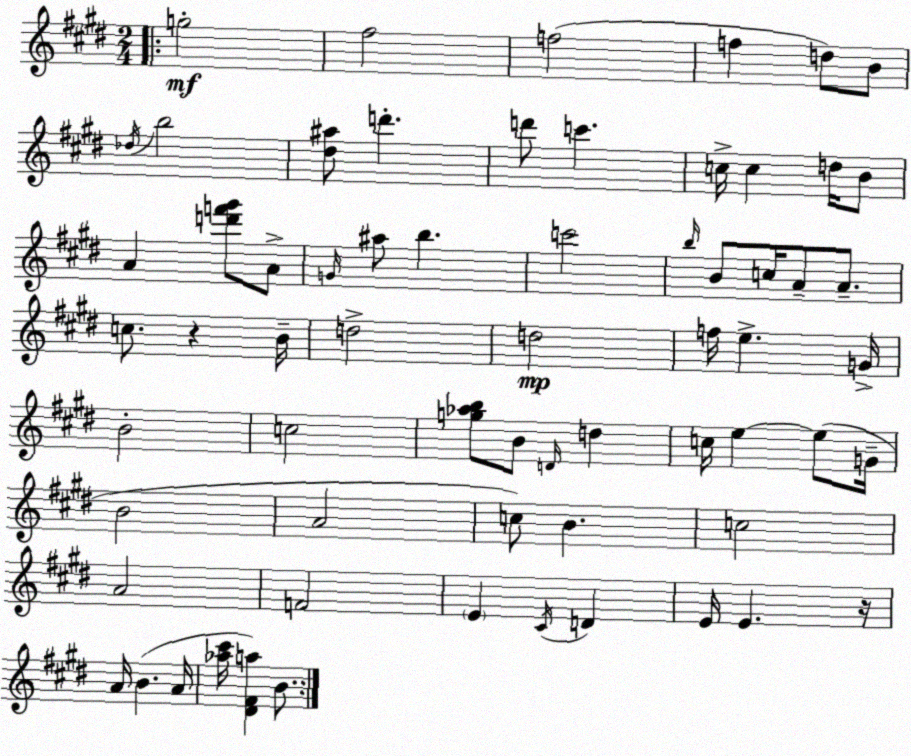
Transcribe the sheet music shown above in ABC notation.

X:1
T:
M:2/4
L:1/8
K:E
|: !mf!.=g4 | f4 | (=f4 | =f2 =d) B |
{/_d/2} b4 | [d^a] .=d'3 | =d' =c'3 | !accent!=c/2 =c2 =d/2 B |
A2 [=d'=f'g'] !accent!A | {=G/2} ^a b3 | =c'4 | {b/2} B =c/2 !tenuto!A !tenuto!A3/2 |
=c3/2 z2 !tenuto!B/2 | !accent!=d4 | !mp!=d4 | =f/2 !accent!e3 !accent!=G/2 |
.B4 | =c4 | [=g_ab] B {=D/2} =d2 | =c/2 e2- (e !tenuto!=G/2 |
B4 | A4 | =c) B3 | =c4 |
A4 | =F4 | E2 {/C/2} =D2 | E/2 E3 z/2 |
A/2 (B3 A/2 | [_ac']/2 [DF=a]2) B3/2 :|